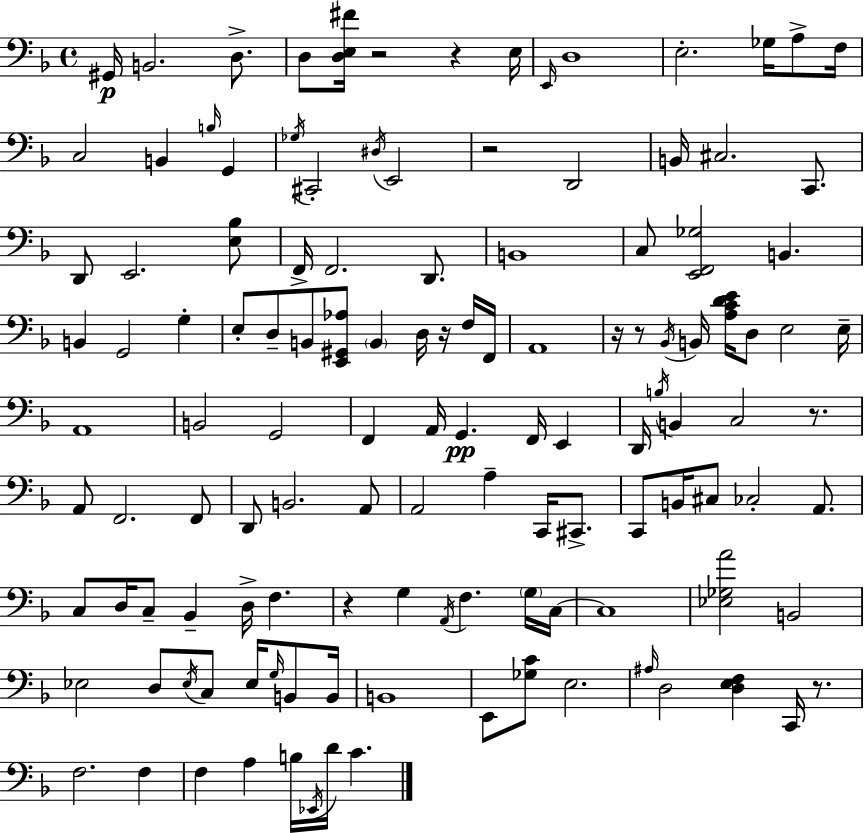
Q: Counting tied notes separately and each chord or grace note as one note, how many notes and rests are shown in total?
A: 126